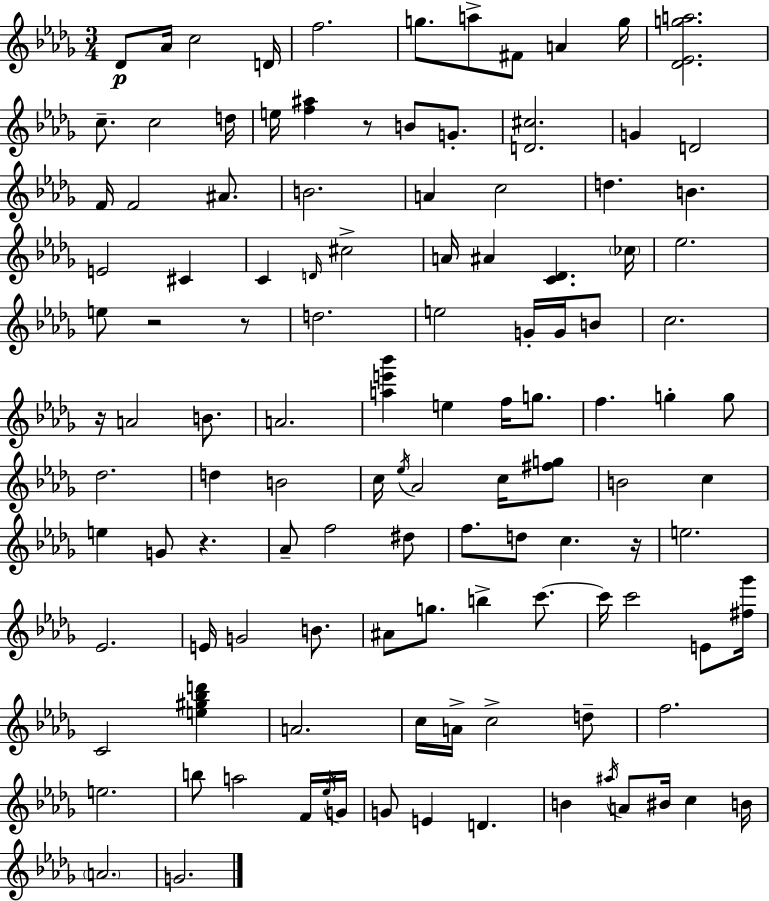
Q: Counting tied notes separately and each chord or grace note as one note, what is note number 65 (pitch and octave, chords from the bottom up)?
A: B4